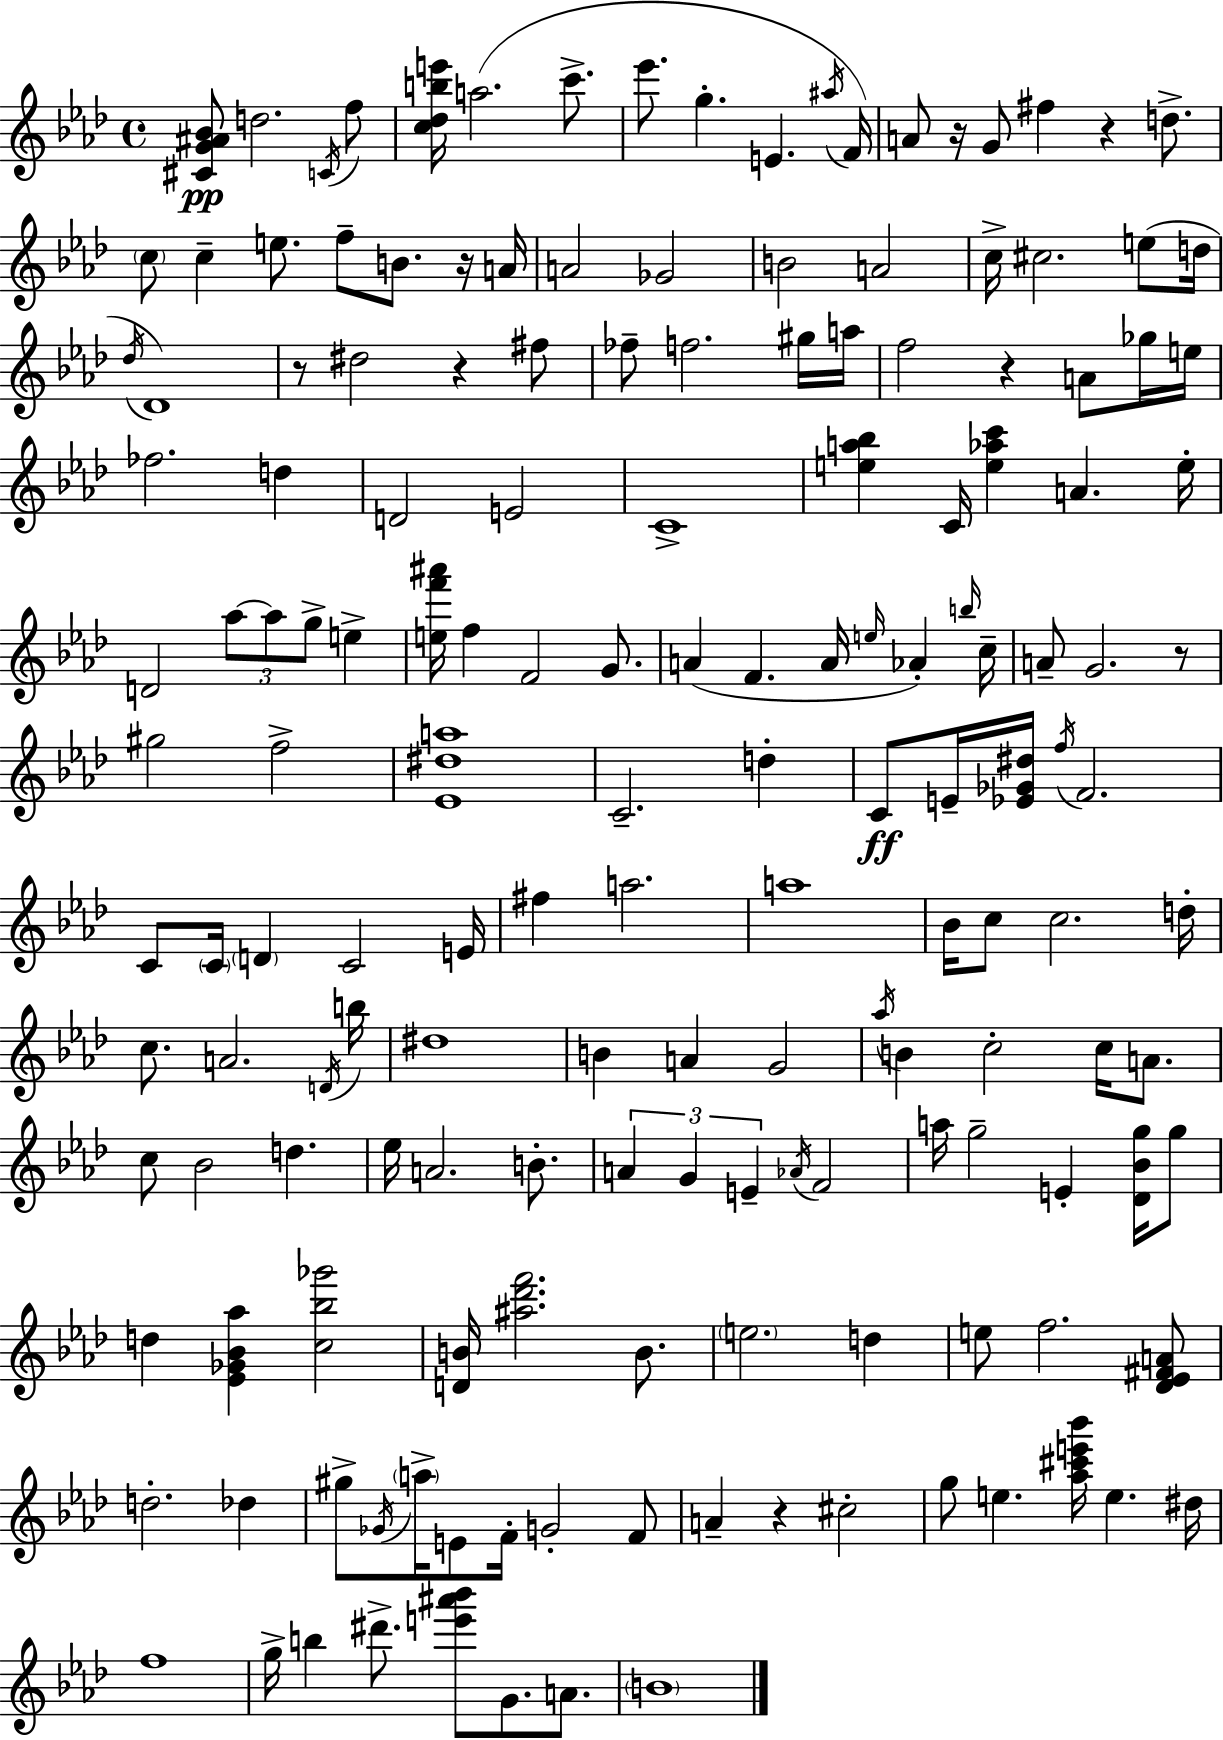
X:1
T:
M:C
L:1/8
K:Fm
!pp![^CG^AB] =d6 {/=C/2} f | [cd=b=e']/2 (=a6 !accent!c'3/2 | e'3/2 .g3 =E3 {/^a/2} F/2) | =A z/2 G ^f2 z2 !accent!=d3/2 |
c !tenuto!c2 =e3/2 !tenuto!f =B3/2 z/2 =A/2 | =A4 _G4 | =B4 =A4 | !accent!c/2 ^c6 (=e =d/2 |
{/d/2} D8) | z ^d4 z2 ^f | !tenuto!_f =f6 ^g/2 =a/2 | f4 z2 =A _g/2 =e/2 |
_f6 =d2 | =D4 =E4 | !accent!C8 | [=e=ab]2 C/2 [=e_ac']2 =A3 .=e/2 |
=D4 (3a- a !accent!g !accent!=e2 | [=ef'^a']/2 f2 F4 G3/2 | (=A2 F3 =A/2 {=e/2} ._A2) {=b/2} !tenuto!c/2 | !tenuto!=A G6 z |
^g4 !accent!f4 | [E^d=a]8 | !tenuto!C6 .=d2 | !ff!C !tenuto!=E/2 [_E_G^d]/2 {/f/2} F6 |
C C/2 =D2 C4 =E/2 | ^f2 =a6 | =a8 | B/2 c c6 .=d/2 |
c3/2 =A6 {/=D/2} =b/2 | ^d8 | =B2 =A2 G4 | {/a/2} =B2 .c4 c/2 =A3/2 |
c B4 =d3 | e/2 =A6 .=B3/2 | (3=A2 G2 !tenuto!=E2 {/_A/2} F4 | =a/2 !tenuto!g4 .=E2 [DBg]/2 g |
=d2 [E_GBa]2 [cb_g']4 | [=D=B]/2 [^a_d'f']6 =B3/2 | =e6 =d2 | =e f6 [D_E^F=A] |
.=d6 _d2 | !accent!^g {/_G/2} !accent!=a/2 =E .F/2 .=G4 F | !tenuto!=A2 z2 .^c4 | g =e3 [a^c'=e'b']/2 =e3 ^d/2 |
f8 | !accent!g/2 =b2 !accent!^d'3/2 [=e'^a'_b'] G3/2 =A3/2 | =B8 |]